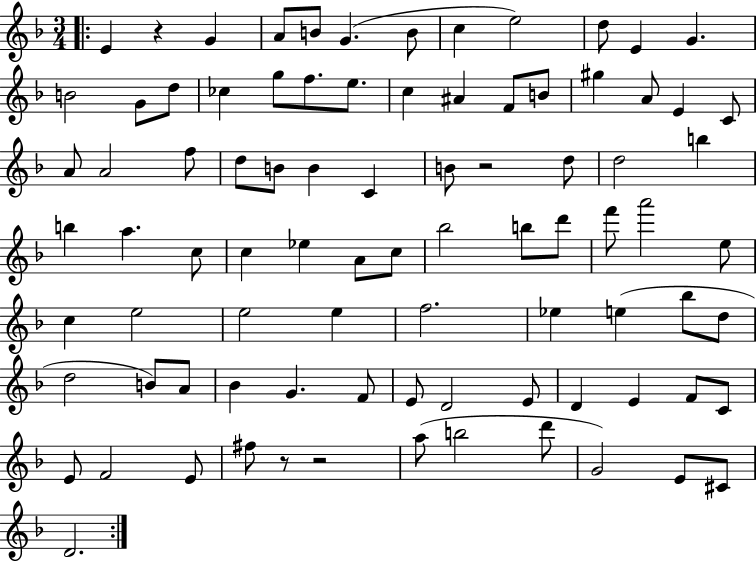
{
  \clef treble
  \numericTimeSignature
  \time 3/4
  \key f \major
  \repeat volta 2 { \bar ".|:" e'4 r4 g'4 | a'8 b'8 g'4.( b'8 | c''4 e''2) | d''8 e'4 g'4. | \break b'2 g'8 d''8 | ces''4 g''8 f''8. e''8. | c''4 ais'4 f'8 b'8 | gis''4 a'8 e'4 c'8 | \break a'8 a'2 f''8 | d''8 b'8 b'4 c'4 | b'8 r2 d''8 | d''2 b''4 | \break b''4 a''4. c''8 | c''4 ees''4 a'8 c''8 | bes''2 b''8 d'''8 | f'''8 a'''2 e''8 | \break c''4 e''2 | e''2 e''4 | f''2. | ees''4 e''4( bes''8 d''8 | \break d''2 b'8) a'8 | bes'4 g'4. f'8 | e'8 d'2 e'8 | d'4 e'4 f'8 c'8 | \break e'8 f'2 e'8 | fis''8 r8 r2 | a''8( b''2 d'''8 | g'2) e'8 cis'8 | \break d'2. | }
}